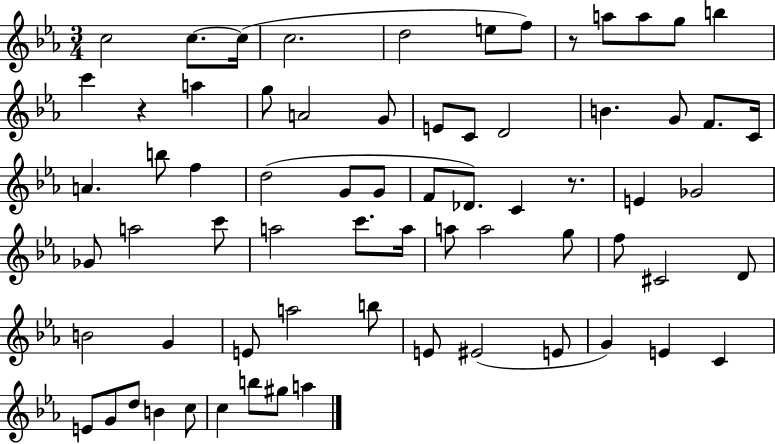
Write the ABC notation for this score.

X:1
T:
M:3/4
L:1/8
K:Eb
c4 c3/2- (c/2 | c6 | d4 =e f) | z =a =a g =b2 |
c'2 z2 =a2 | g =A4 G | =E C D4 | =B3 G F3/2 C/2 |
=A3 =b f2 | (d4 G G | F _D3/2) C2 z3/2 | =E2 _G4 |
_G =a4 c' | =a4 c'3/2 =a/2 | =a =a4 g | f ^C4 D |
=B4 G2 | =E =a4 =b | =E (^E4 =E | G2) =E2 C2 |
=E G d =B2 c | c2 =b ^g =a2 |]